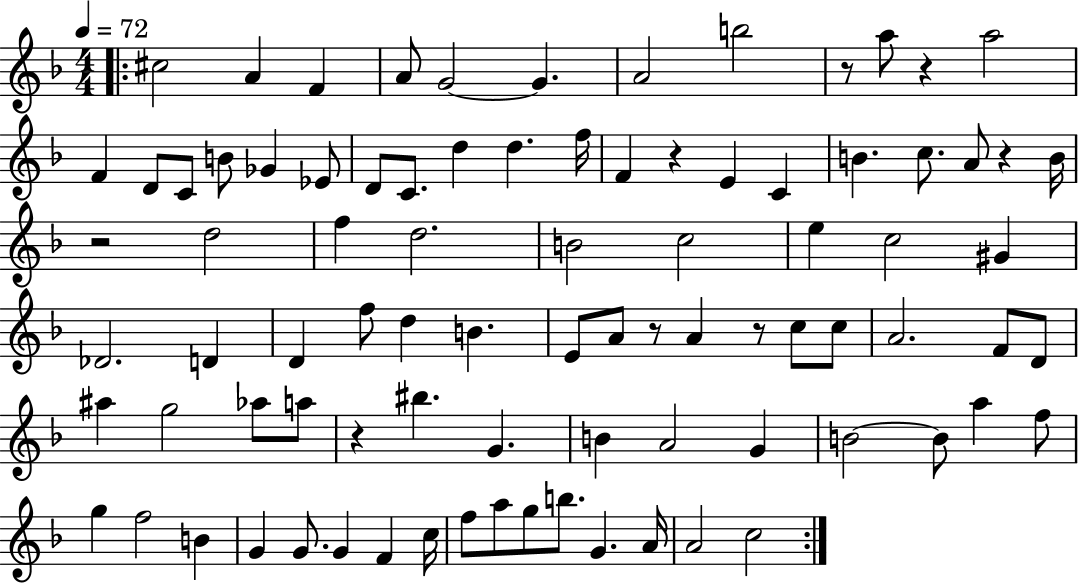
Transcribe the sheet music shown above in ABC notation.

X:1
T:
M:4/4
L:1/8
Q:1/4=72
K:F
|: ^c4 A2 F2 | A G4- G3 | A4 =b4 | z a z2 a4 |
F2 D C =B _G2 _E | D C3/2 d2 d3 f/2 | F2 z2 E2 C2 | =B3 c3/2 A z2 =B/2 |
z4 d4 | f2 d6 | =B4 c4 | e2 c4 ^G2 |
_D6 =D2 | D2 f d2 =B3 | E A z A2 z c c | A6 F D |
^a2 g4 _a =a | z2 ^b3 G3 | =B2 A4 G2 | =B4- =B a2 f |
g2 f4 =B2 | G2 G3/2 G2 F2 c/2 | f a g =b3/2 G3 A/2 | A4 c4 :|